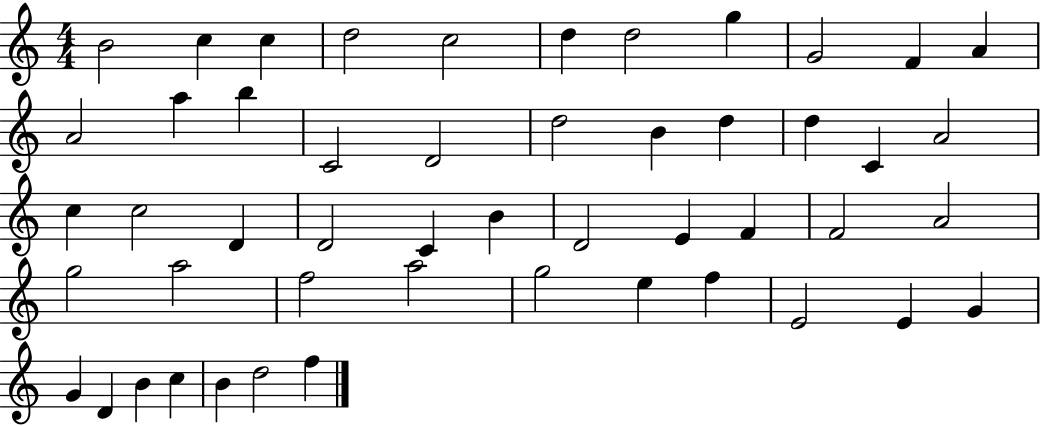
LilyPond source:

{
  \clef treble
  \numericTimeSignature
  \time 4/4
  \key c \major
  b'2 c''4 c''4 | d''2 c''2 | d''4 d''2 g''4 | g'2 f'4 a'4 | \break a'2 a''4 b''4 | c'2 d'2 | d''2 b'4 d''4 | d''4 c'4 a'2 | \break c''4 c''2 d'4 | d'2 c'4 b'4 | d'2 e'4 f'4 | f'2 a'2 | \break g''2 a''2 | f''2 a''2 | g''2 e''4 f''4 | e'2 e'4 g'4 | \break g'4 d'4 b'4 c''4 | b'4 d''2 f''4 | \bar "|."
}